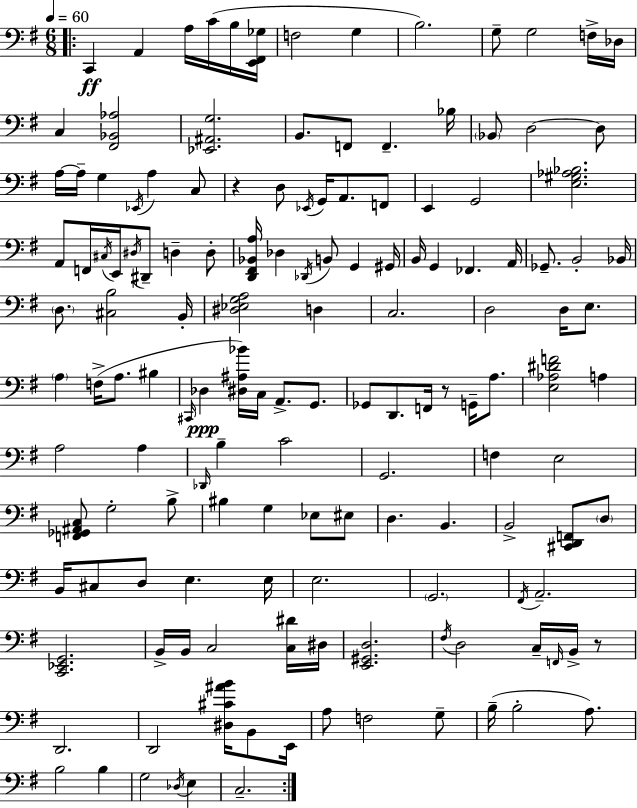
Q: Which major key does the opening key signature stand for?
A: G major